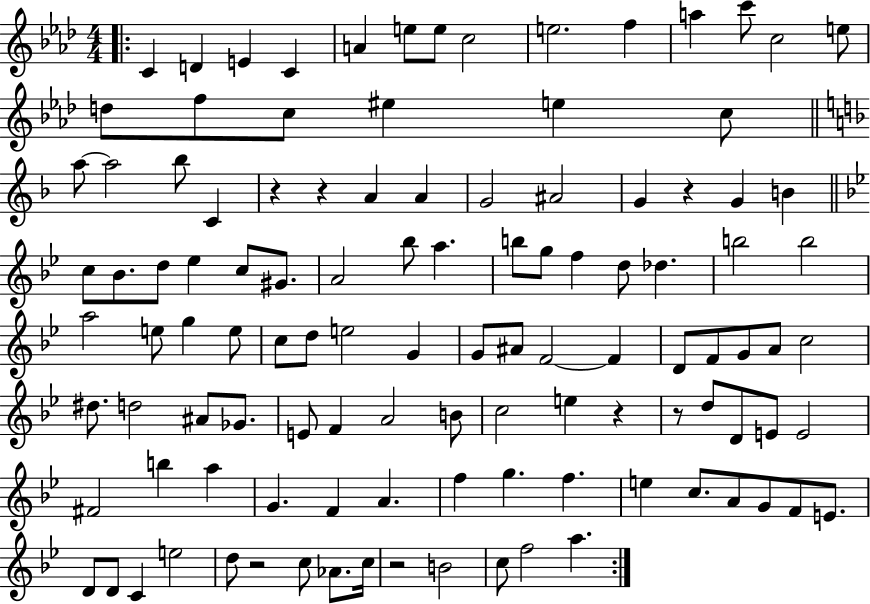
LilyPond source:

{
  \clef treble
  \numericTimeSignature
  \time 4/4
  \key aes \major
  \repeat volta 2 { \bar ".|:" c'4 d'4 e'4 c'4 | a'4 e''8 e''8 c''2 | e''2. f''4 | a''4 c'''8 c''2 e''8 | \break d''8 f''8 c''8 eis''4 e''4 c''8 | \bar "||" \break \key d \minor a''8~ a''2 bes''8 c'4 | r4 r4 a'4 a'4 | g'2 ais'2 | g'4 r4 g'4 b'4 | \break \bar "||" \break \key g \minor c''8 bes'8. d''8 ees''4 c''8 gis'8. | a'2 bes''8 a''4. | b''8 g''8 f''4 d''8 des''4. | b''2 b''2 | \break a''2 e''8 g''4 e''8 | c''8 d''8 e''2 g'4 | g'8 ais'8 f'2~ f'4 | d'8 f'8 g'8 a'8 c''2 | \break dis''8. d''2 ais'8 ges'8. | e'8 f'4 a'2 b'8 | c''2 e''4 r4 | r8 d''8 d'8 e'8 e'2 | \break fis'2 b''4 a''4 | g'4. f'4 a'4. | f''4 g''4. f''4. | e''4 c''8. a'8 g'8 f'8 e'8. | \break d'8 d'8 c'4 e''2 | d''8 r2 c''8 aes'8. c''16 | r2 b'2 | c''8 f''2 a''4. | \break }
}